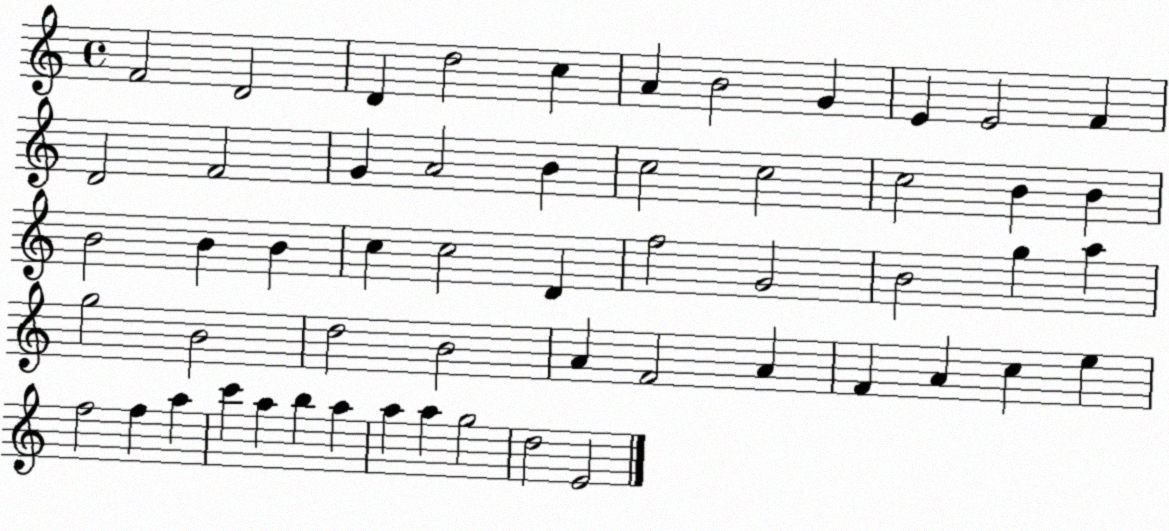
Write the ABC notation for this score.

X:1
T:
M:C
L:1/8
K:C
F4 D4 | D2 d4 c2 | A2 B4 G2 | E2 E4 F2 |
D4 F4 | G2 A4 B2 | c4 c4 | c4 B2 B2 |
B4 B2 B2 | c2 c4 D2 | f4 G4 | B4 g2 a2 |
g4 B4 | d4 B4 | A2 F4 A2 | F2 A2 c2 e2 |
f4 f2 a2 | c'2 a2 b2 a2 | a2 a2 g4 | d4 E4 |]